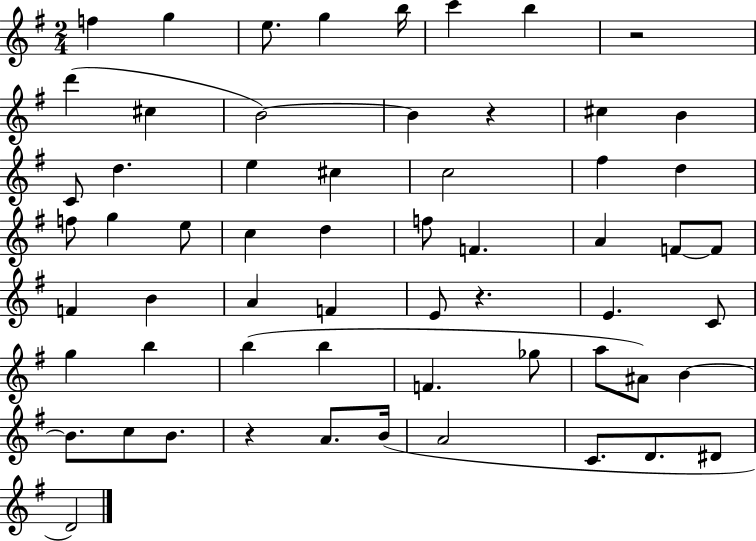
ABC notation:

X:1
T:
M:2/4
L:1/8
K:G
=f2 g2 | e3/2 g2 b/2 | c'2 b2 | z4 |
(d'2 ^c2 | B4-) | B2 z2 | ^c2 B2 |
C d3 | e2 ^c2 | c4 | f2 d2 |
=f g2 e | c2 d2 | =f =F3 | A2 =F- =F |
=F2 B2 | A2 =F2 | E z3 | E3 C |
g2 b2 | (b2 b2 | =F3 _g | a ^A) B2- |
B3/2 c B3/2 | z2 A3/2 (B/2 | A4 | C3/2 D3/2 ^D |
D4) |]